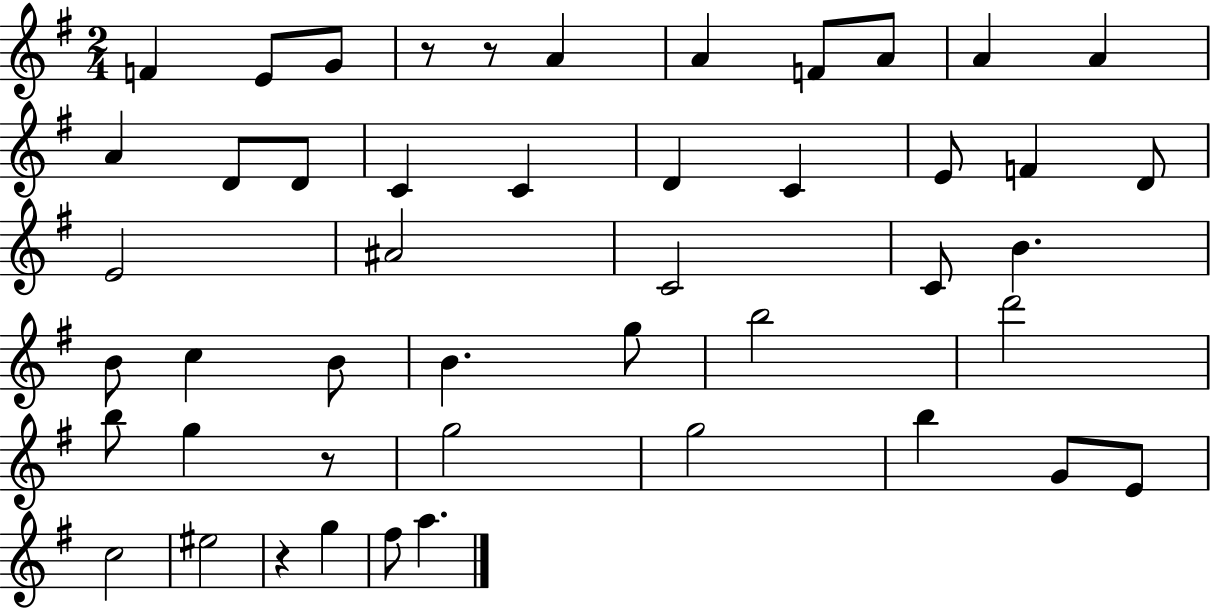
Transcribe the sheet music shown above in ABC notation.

X:1
T:
M:2/4
L:1/8
K:G
=F2 E G | z z A2 | A2 =F A | A2 A2 |
A2 D D | C2 C2 | D2 C2 | E =F2 D |
E4 | ^A4 | C4 | C B3 |
B c2 B | B3 g | b4 | d'4 |
b g2 z | g4 | g4 | b2 G E |
c4 | ^e4 | z2 g2 | f a3 |]